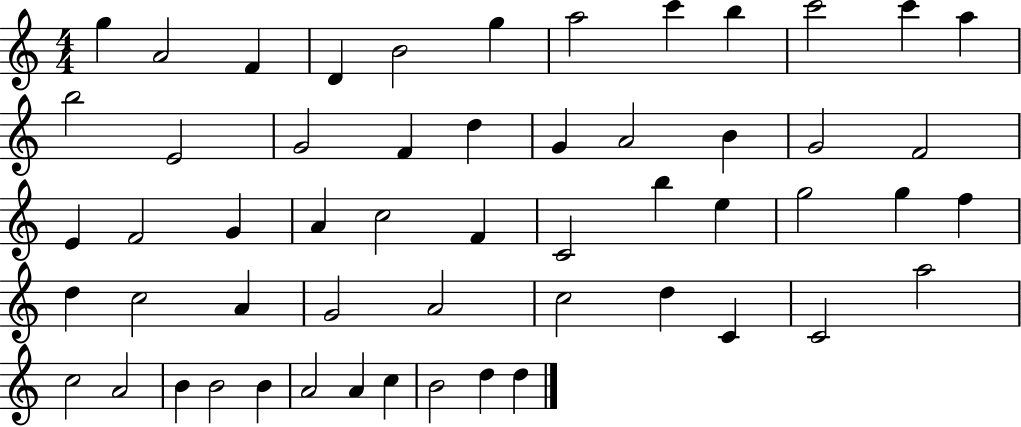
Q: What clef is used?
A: treble